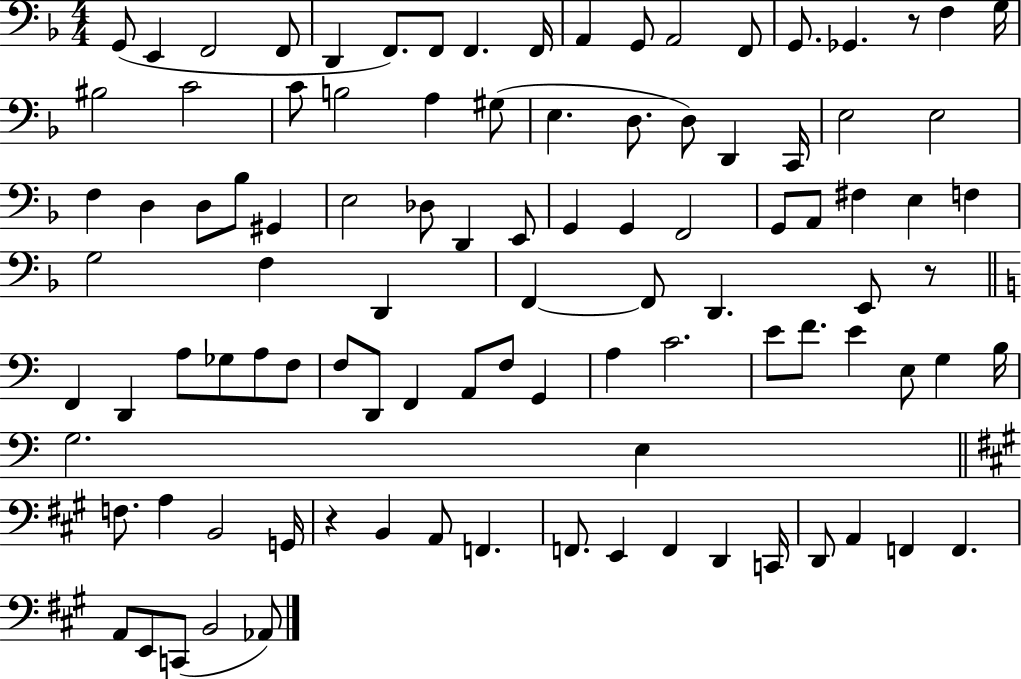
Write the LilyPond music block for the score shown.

{
  \clef bass
  \numericTimeSignature
  \time 4/4
  \key f \major
  g,8( e,4 f,2 f,8 | d,4 f,8.) f,8 f,4. f,16 | a,4 g,8 a,2 f,8 | g,8. ges,4. r8 f4 g16 | \break bis2 c'2 | c'8 b2 a4 gis8( | e4. d8. d8) d,4 c,16 | e2 e2 | \break f4 d4 d8 bes8 gis,4 | e2 des8 d,4 e,8 | g,4 g,4 f,2 | g,8 a,8 fis4 e4 f4 | \break g2 f4 d,4 | f,4~ f,8 d,4. e,8 r8 | \bar "||" \break \key a \minor f,4 d,4 a8 ges8 a8 f8 | f8 d,8 f,4 a,8 f8 g,4 | a4 c'2. | e'8 f'8. e'4 e8 g4 b16 | \break g2. e4 | \bar "||" \break \key a \major f8. a4 b,2 g,16 | r4 b,4 a,8 f,4. | f,8. e,4 f,4 d,4 c,16 | d,8 a,4 f,4 f,4. | \break a,8 e,8 c,8( b,2 aes,8) | \bar "|."
}